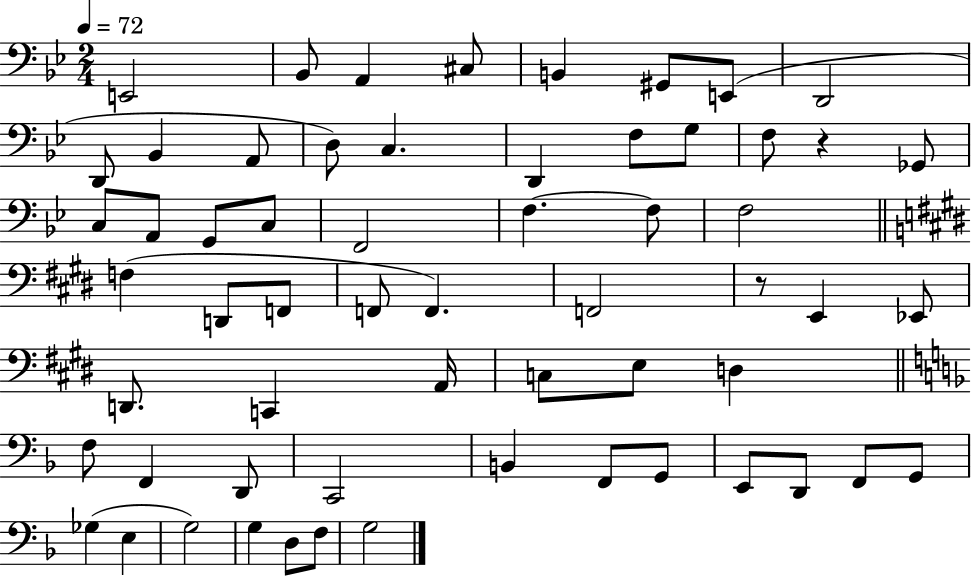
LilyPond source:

{
  \clef bass
  \numericTimeSignature
  \time 2/4
  \key bes \major
  \tempo 4 = 72
  e,2 | bes,8 a,4 cis8 | b,4 gis,8 e,8( | d,2 | \break d,8 bes,4 a,8 | d8) c4. | d,4 f8 g8 | f8 r4 ges,8 | \break c8 a,8 g,8 c8 | f,2 | f4.~ f8 | f2 | \break \bar "||" \break \key e \major f4( d,8 f,8 | f,8 f,4.) | f,2 | r8 e,4 ees,8 | \break d,8. c,4 a,16 | c8 e8 d4 | \bar "||" \break \key f \major f8 f,4 d,8 | c,2 | b,4 f,8 g,8 | e,8 d,8 f,8 g,8 | \break ges4( e4 | g2) | g4 d8 f8 | g2 | \break \bar "|."
}